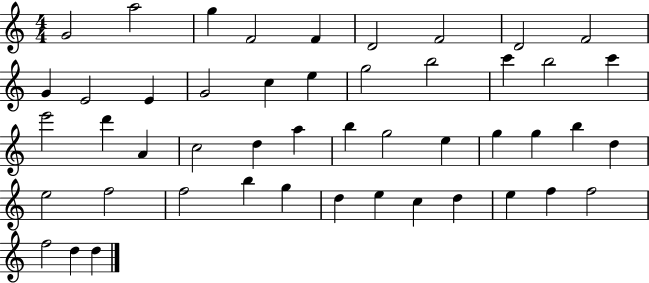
G4/h A5/h G5/q F4/h F4/q D4/h F4/h D4/h F4/h G4/q E4/h E4/q G4/h C5/q E5/q G5/h B5/h C6/q B5/h C6/q E6/h D6/q A4/q C5/h D5/q A5/q B5/q G5/h E5/q G5/q G5/q B5/q D5/q E5/h F5/h F5/h B5/q G5/q D5/q E5/q C5/q D5/q E5/q F5/q F5/h F5/h D5/q D5/q